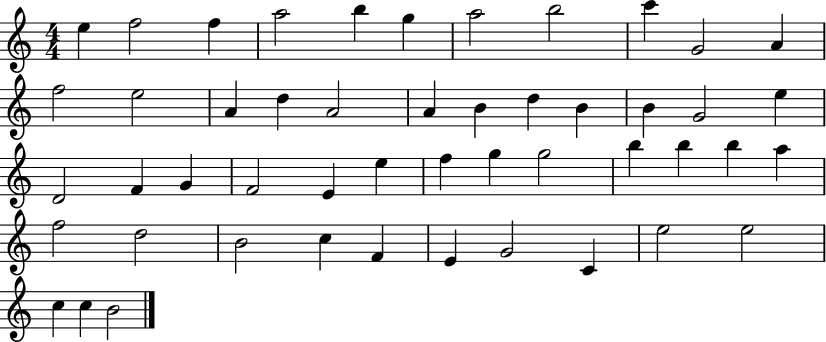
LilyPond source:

{
  \clef treble
  \numericTimeSignature
  \time 4/4
  \key c \major
  e''4 f''2 f''4 | a''2 b''4 g''4 | a''2 b''2 | c'''4 g'2 a'4 | \break f''2 e''2 | a'4 d''4 a'2 | a'4 b'4 d''4 b'4 | b'4 g'2 e''4 | \break d'2 f'4 g'4 | f'2 e'4 e''4 | f''4 g''4 g''2 | b''4 b''4 b''4 a''4 | \break f''2 d''2 | b'2 c''4 f'4 | e'4 g'2 c'4 | e''2 e''2 | \break c''4 c''4 b'2 | \bar "|."
}